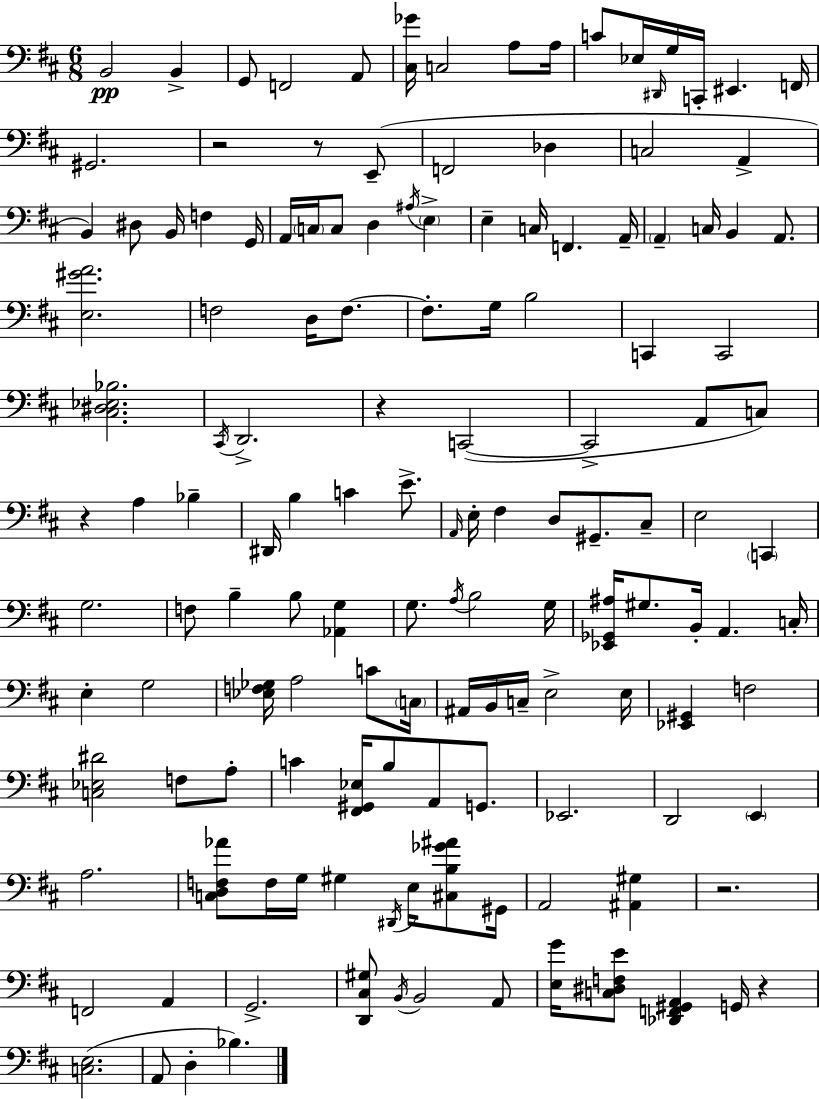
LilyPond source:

{
  \clef bass
  \numericTimeSignature
  \time 6/8
  \key d \major
  b,2\pp b,4-> | g,8 f,2 a,8 | <cis ges'>16 c2 a8 a16 | c'8 ees16 \grace { dis,16 } g16 c,16-. eis,4. f,16 | \break gis,2. | r2 r8 e,8--( | f,2 des4 | c2 a,4-> | \break b,4) dis8 b,16 f4 g,16 | a,16 \parenthesize c16 c8 d4 \acciaccatura { ais16 } \parenthesize e4-> | e4-- c16 f,4. a,16-- | \parenthesize a,4-- c16 b,4 a,8. | \break <e gis' a'>2. | f2 d16 f8.~ | f8.-. g16 b2 | c,4 c,2 | \break <cis dis ees bes>2. | \acciaccatura { cis,16 } d,2.-> | r4 c,2~( | c,2-> a,8 c8) | \break r4 a4 bes4-- | dis,16 b4 c'4 e'8.-> | \grace { a,16 } e16-. fis4 d8 gis,8.-- cis8-- | e2 \parenthesize c,4 | \break g2. | f8 b4-- b8 <aes, g>4 | g8. \acciaccatura { a16 } b2 g16 | <ees, ges, ais>16 gis8. b,16-. a,4. c16-. | \break e4-. g2 | <ees f ges>16 a2 c'8 \parenthesize c16 | ais,16 b,16 c16-- e2-> e16 | <ees, gis,>4 f2 | \break <c ees dis'>2 f8 a8-. | c'4 <fis, gis, ees>16 b8 a,8 g,8. | ees,2. | d,2 \parenthesize e,4 | \break a2. | <c d f aes'>8 f16 g16 gis4 \acciaccatura { dis,16 } e16 <cis b ges' ais'>8 gis,16 | a,2 <ais, gis>4 | r2. | \break f,2 a,4 | g,2.-> | <d, cis gis>8 \acciaccatura { b,16 } b,2 a,8 | <e g'>16 <c dis f e'>8 <des, f, gis, a,>4 g,16 r4 | \break <c e>2.( | a,8 d4-. bes4.) | \bar "|."
}